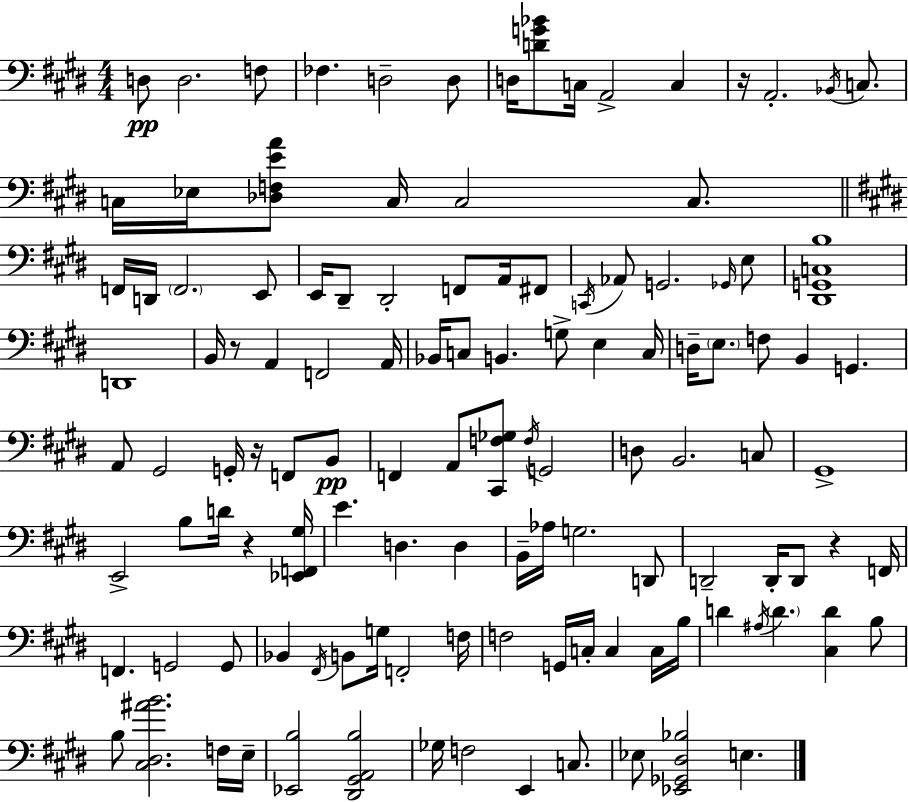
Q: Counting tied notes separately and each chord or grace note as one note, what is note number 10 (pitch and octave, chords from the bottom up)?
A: A2